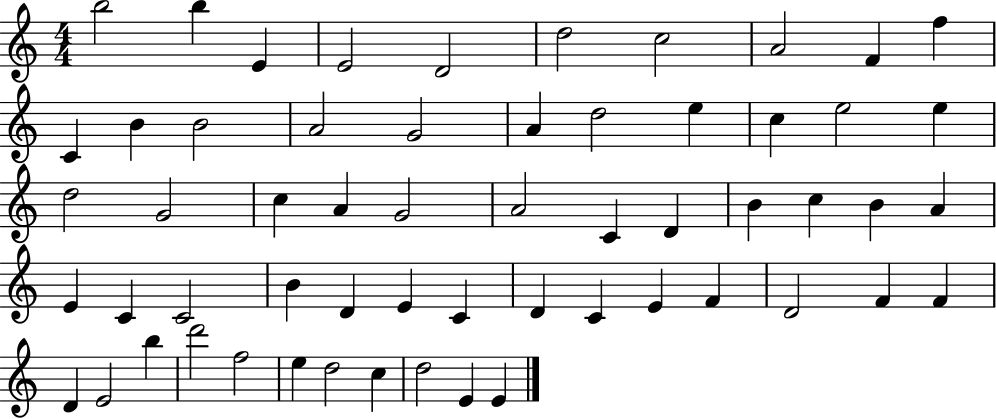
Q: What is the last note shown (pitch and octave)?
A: E4